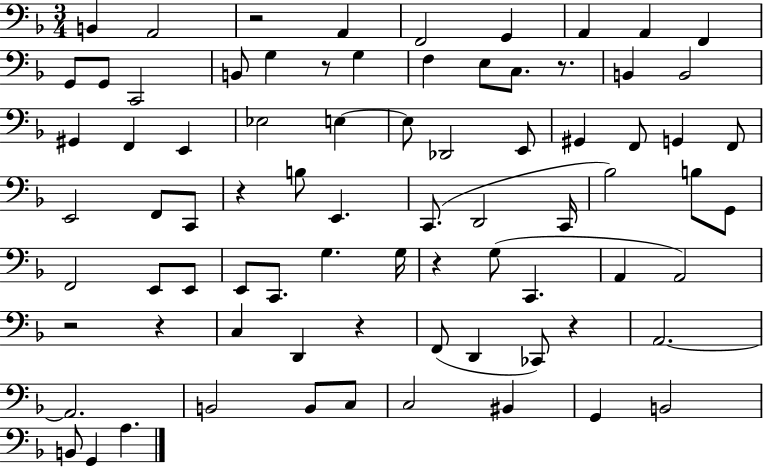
B2/q A2/h R/h A2/q F2/h G2/q A2/q A2/q F2/q G2/e G2/e C2/h B2/e G3/q R/e G3/q F3/q E3/e C3/e. R/e. B2/q B2/h G#2/q F2/q E2/q Eb3/h E3/q E3/e Db2/h E2/e G#2/q F2/e G2/q F2/e E2/h F2/e C2/e R/q B3/e E2/q. C2/e. D2/h C2/s Bb3/h B3/e G2/e F2/h E2/e E2/e E2/e C2/e. G3/q. G3/s R/q G3/e C2/q. A2/q A2/h R/h R/q C3/q D2/q R/q F2/e D2/q Cb2/e R/q A2/h. A2/h. B2/h B2/e C3/e C3/h B#2/q G2/q B2/h B2/e G2/q A3/q.